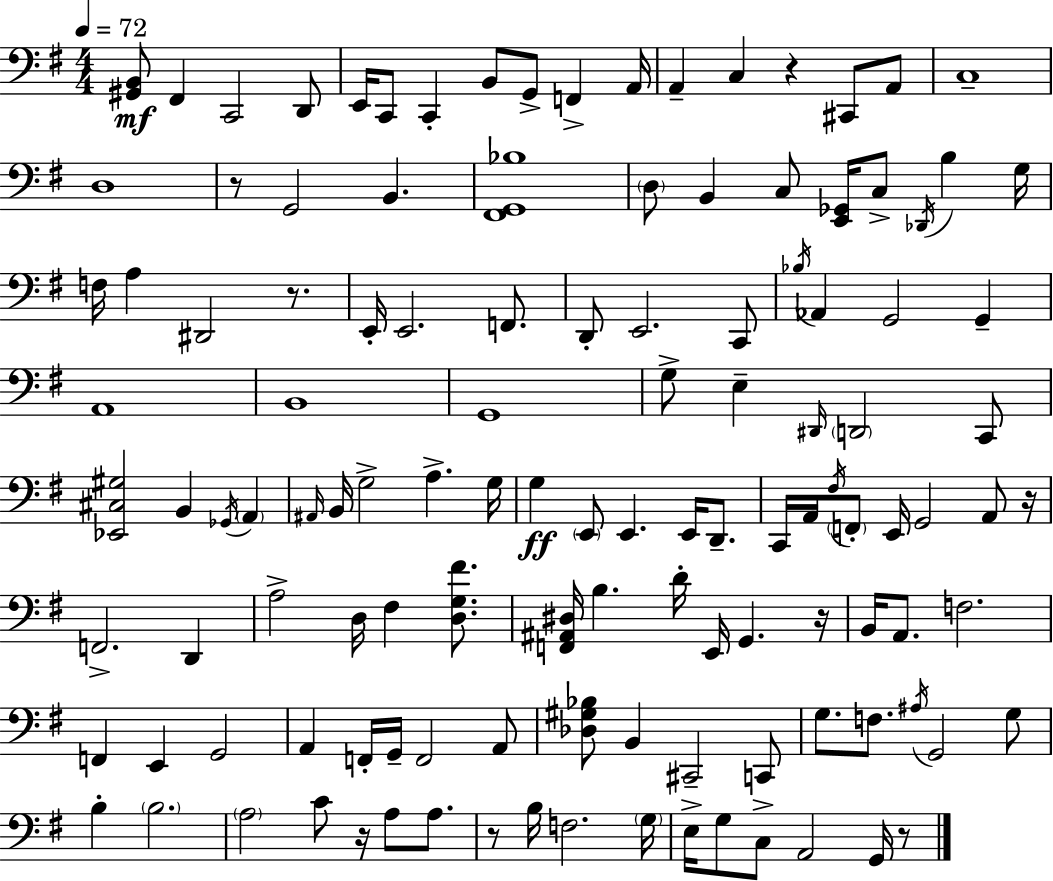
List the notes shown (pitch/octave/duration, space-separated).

[G#2,B2]/e F#2/q C2/h D2/e E2/s C2/e C2/q B2/e G2/e F2/q A2/s A2/q C3/q R/q C#2/e A2/e C3/w D3/w R/e G2/h B2/q. [F#2,G2,Bb3]/w D3/e B2/q C3/e [E2,Gb2]/s C3/e {Db2/s} B3/q G3/s F3/s A3/q D#2/h R/e. E2/s E2/h. F2/e. D2/e E2/h. C2/e {Bb3/s} Ab2/q G2/h G2/q A2/w B2/w G2/w G3/e E3/q {D#2/s} D2/h C2/e [Eb2,C#3,G#3]/h B2/q {Gb2/s} A2/q {A#2/s} B2/s G3/h A3/q. G3/s G3/q E2/e E2/q. E2/s D2/e. C2/s A2/s {F#3/s} F2/e E2/s G2/h A2/e R/s F2/h. D2/q A3/h D3/s F#3/q [D3,G3,F#4]/e. [F2,A#2,D#3]/s B3/q. D4/s E2/s G2/q. R/s B2/s A2/e. F3/h. F2/q E2/q G2/h A2/q F2/s G2/s F2/h A2/e [Db3,G#3,Bb3]/e B2/q C#2/h C2/e G3/e. F3/e. {A#3/s} G2/h G3/e B3/q B3/h. A3/h C4/e R/s A3/e A3/e. R/e B3/s F3/h. G3/s E3/s G3/e C3/e A2/h G2/s R/e